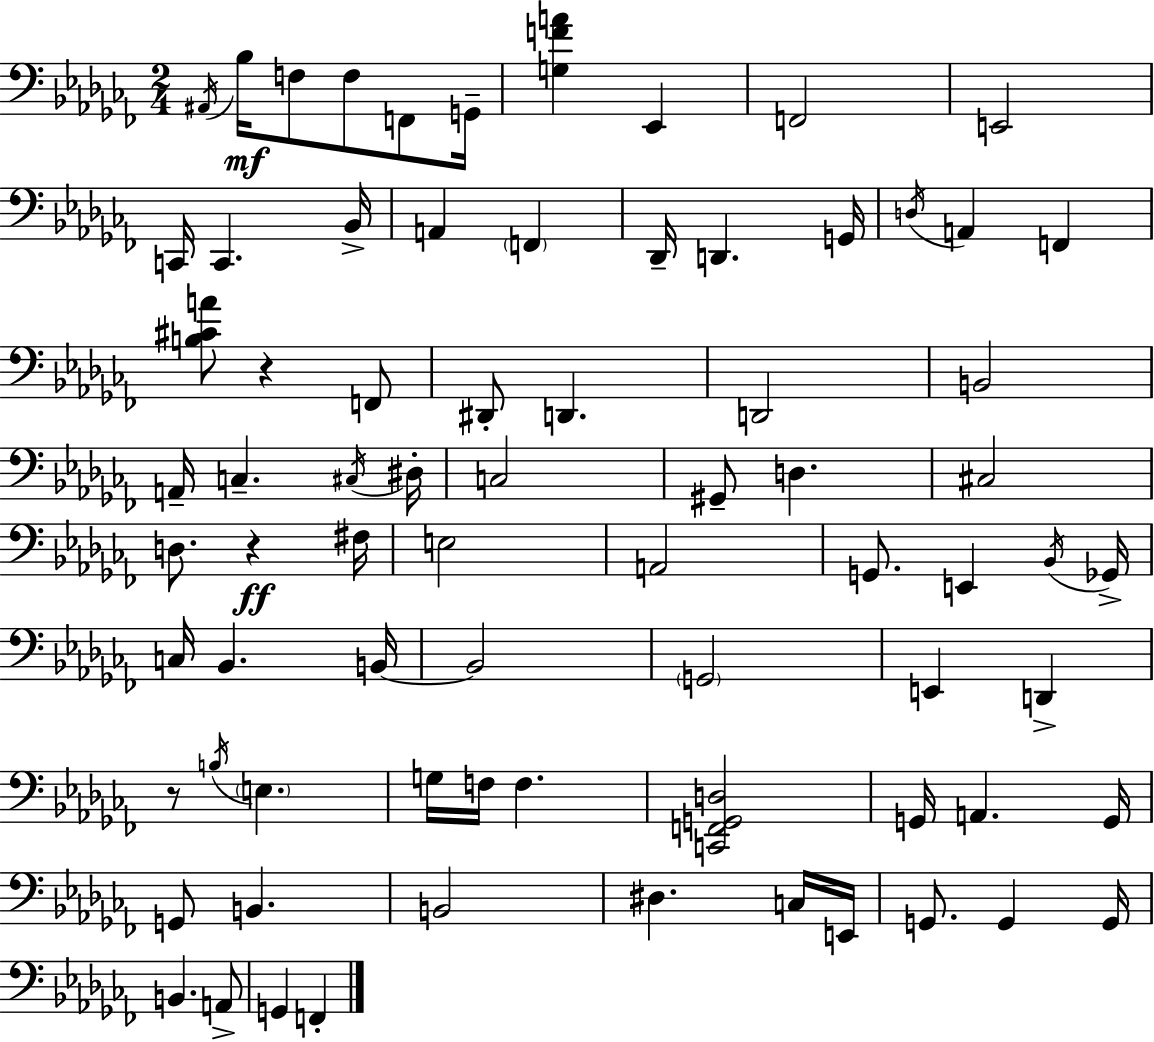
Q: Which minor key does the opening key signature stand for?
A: Ab minor